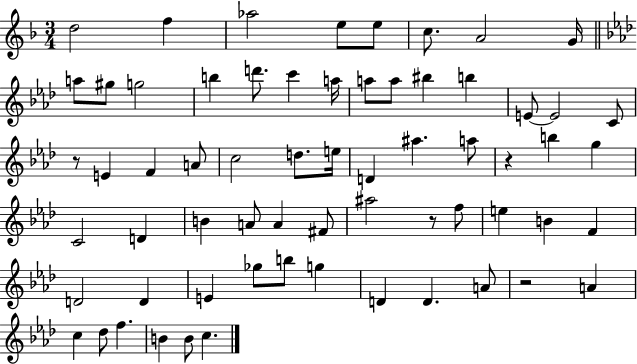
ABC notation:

X:1
T:
M:3/4
L:1/8
K:F
d4 f2 | _a4 e e | c3/2 A4 G/2 ||
K:Ab
=a ^g =g4 | =b2 =d'3/2 c'2 =a/2 | =a =a ^b2 =b2 | =E- =E4 C |
z =E2 F2 =A | c4 =d3/2 =e/2 | =D2 ^a3 =a | z2 =b2 g2 |
C4 =D2 | =B2 =A =A2 ^F | ^a4 z f | =e2 =B2 F2 |
=D4 =D2 | =E2 _g =b =g2 | =D2 =D3 =A | z4 =A2 |
c2 d f3 | =B2 =B c3 |]